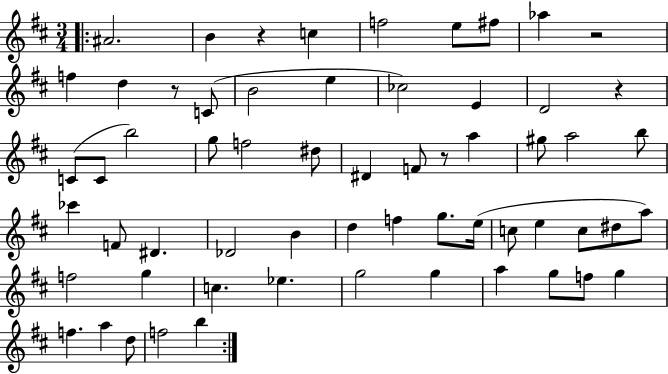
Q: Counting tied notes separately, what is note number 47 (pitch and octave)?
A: G5